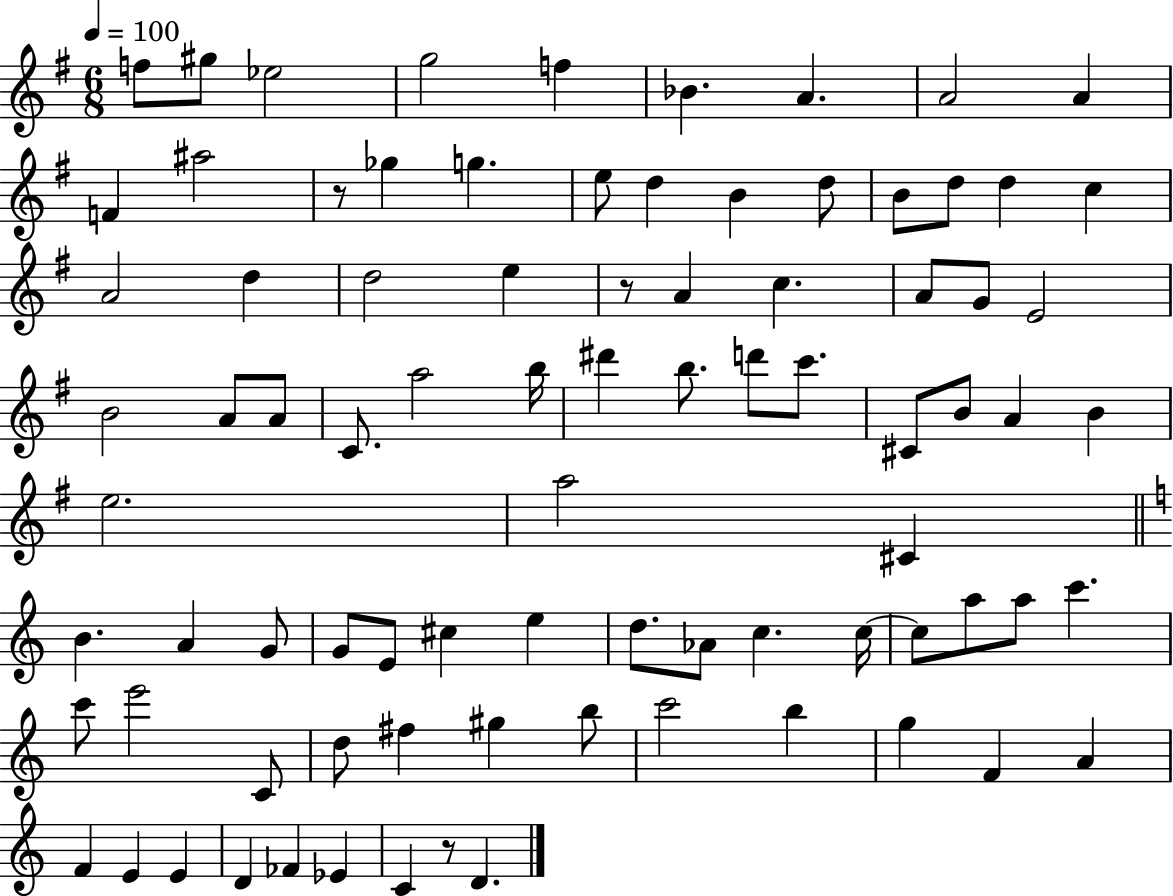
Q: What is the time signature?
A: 6/8